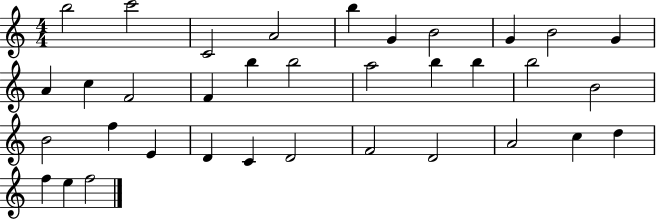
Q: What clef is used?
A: treble